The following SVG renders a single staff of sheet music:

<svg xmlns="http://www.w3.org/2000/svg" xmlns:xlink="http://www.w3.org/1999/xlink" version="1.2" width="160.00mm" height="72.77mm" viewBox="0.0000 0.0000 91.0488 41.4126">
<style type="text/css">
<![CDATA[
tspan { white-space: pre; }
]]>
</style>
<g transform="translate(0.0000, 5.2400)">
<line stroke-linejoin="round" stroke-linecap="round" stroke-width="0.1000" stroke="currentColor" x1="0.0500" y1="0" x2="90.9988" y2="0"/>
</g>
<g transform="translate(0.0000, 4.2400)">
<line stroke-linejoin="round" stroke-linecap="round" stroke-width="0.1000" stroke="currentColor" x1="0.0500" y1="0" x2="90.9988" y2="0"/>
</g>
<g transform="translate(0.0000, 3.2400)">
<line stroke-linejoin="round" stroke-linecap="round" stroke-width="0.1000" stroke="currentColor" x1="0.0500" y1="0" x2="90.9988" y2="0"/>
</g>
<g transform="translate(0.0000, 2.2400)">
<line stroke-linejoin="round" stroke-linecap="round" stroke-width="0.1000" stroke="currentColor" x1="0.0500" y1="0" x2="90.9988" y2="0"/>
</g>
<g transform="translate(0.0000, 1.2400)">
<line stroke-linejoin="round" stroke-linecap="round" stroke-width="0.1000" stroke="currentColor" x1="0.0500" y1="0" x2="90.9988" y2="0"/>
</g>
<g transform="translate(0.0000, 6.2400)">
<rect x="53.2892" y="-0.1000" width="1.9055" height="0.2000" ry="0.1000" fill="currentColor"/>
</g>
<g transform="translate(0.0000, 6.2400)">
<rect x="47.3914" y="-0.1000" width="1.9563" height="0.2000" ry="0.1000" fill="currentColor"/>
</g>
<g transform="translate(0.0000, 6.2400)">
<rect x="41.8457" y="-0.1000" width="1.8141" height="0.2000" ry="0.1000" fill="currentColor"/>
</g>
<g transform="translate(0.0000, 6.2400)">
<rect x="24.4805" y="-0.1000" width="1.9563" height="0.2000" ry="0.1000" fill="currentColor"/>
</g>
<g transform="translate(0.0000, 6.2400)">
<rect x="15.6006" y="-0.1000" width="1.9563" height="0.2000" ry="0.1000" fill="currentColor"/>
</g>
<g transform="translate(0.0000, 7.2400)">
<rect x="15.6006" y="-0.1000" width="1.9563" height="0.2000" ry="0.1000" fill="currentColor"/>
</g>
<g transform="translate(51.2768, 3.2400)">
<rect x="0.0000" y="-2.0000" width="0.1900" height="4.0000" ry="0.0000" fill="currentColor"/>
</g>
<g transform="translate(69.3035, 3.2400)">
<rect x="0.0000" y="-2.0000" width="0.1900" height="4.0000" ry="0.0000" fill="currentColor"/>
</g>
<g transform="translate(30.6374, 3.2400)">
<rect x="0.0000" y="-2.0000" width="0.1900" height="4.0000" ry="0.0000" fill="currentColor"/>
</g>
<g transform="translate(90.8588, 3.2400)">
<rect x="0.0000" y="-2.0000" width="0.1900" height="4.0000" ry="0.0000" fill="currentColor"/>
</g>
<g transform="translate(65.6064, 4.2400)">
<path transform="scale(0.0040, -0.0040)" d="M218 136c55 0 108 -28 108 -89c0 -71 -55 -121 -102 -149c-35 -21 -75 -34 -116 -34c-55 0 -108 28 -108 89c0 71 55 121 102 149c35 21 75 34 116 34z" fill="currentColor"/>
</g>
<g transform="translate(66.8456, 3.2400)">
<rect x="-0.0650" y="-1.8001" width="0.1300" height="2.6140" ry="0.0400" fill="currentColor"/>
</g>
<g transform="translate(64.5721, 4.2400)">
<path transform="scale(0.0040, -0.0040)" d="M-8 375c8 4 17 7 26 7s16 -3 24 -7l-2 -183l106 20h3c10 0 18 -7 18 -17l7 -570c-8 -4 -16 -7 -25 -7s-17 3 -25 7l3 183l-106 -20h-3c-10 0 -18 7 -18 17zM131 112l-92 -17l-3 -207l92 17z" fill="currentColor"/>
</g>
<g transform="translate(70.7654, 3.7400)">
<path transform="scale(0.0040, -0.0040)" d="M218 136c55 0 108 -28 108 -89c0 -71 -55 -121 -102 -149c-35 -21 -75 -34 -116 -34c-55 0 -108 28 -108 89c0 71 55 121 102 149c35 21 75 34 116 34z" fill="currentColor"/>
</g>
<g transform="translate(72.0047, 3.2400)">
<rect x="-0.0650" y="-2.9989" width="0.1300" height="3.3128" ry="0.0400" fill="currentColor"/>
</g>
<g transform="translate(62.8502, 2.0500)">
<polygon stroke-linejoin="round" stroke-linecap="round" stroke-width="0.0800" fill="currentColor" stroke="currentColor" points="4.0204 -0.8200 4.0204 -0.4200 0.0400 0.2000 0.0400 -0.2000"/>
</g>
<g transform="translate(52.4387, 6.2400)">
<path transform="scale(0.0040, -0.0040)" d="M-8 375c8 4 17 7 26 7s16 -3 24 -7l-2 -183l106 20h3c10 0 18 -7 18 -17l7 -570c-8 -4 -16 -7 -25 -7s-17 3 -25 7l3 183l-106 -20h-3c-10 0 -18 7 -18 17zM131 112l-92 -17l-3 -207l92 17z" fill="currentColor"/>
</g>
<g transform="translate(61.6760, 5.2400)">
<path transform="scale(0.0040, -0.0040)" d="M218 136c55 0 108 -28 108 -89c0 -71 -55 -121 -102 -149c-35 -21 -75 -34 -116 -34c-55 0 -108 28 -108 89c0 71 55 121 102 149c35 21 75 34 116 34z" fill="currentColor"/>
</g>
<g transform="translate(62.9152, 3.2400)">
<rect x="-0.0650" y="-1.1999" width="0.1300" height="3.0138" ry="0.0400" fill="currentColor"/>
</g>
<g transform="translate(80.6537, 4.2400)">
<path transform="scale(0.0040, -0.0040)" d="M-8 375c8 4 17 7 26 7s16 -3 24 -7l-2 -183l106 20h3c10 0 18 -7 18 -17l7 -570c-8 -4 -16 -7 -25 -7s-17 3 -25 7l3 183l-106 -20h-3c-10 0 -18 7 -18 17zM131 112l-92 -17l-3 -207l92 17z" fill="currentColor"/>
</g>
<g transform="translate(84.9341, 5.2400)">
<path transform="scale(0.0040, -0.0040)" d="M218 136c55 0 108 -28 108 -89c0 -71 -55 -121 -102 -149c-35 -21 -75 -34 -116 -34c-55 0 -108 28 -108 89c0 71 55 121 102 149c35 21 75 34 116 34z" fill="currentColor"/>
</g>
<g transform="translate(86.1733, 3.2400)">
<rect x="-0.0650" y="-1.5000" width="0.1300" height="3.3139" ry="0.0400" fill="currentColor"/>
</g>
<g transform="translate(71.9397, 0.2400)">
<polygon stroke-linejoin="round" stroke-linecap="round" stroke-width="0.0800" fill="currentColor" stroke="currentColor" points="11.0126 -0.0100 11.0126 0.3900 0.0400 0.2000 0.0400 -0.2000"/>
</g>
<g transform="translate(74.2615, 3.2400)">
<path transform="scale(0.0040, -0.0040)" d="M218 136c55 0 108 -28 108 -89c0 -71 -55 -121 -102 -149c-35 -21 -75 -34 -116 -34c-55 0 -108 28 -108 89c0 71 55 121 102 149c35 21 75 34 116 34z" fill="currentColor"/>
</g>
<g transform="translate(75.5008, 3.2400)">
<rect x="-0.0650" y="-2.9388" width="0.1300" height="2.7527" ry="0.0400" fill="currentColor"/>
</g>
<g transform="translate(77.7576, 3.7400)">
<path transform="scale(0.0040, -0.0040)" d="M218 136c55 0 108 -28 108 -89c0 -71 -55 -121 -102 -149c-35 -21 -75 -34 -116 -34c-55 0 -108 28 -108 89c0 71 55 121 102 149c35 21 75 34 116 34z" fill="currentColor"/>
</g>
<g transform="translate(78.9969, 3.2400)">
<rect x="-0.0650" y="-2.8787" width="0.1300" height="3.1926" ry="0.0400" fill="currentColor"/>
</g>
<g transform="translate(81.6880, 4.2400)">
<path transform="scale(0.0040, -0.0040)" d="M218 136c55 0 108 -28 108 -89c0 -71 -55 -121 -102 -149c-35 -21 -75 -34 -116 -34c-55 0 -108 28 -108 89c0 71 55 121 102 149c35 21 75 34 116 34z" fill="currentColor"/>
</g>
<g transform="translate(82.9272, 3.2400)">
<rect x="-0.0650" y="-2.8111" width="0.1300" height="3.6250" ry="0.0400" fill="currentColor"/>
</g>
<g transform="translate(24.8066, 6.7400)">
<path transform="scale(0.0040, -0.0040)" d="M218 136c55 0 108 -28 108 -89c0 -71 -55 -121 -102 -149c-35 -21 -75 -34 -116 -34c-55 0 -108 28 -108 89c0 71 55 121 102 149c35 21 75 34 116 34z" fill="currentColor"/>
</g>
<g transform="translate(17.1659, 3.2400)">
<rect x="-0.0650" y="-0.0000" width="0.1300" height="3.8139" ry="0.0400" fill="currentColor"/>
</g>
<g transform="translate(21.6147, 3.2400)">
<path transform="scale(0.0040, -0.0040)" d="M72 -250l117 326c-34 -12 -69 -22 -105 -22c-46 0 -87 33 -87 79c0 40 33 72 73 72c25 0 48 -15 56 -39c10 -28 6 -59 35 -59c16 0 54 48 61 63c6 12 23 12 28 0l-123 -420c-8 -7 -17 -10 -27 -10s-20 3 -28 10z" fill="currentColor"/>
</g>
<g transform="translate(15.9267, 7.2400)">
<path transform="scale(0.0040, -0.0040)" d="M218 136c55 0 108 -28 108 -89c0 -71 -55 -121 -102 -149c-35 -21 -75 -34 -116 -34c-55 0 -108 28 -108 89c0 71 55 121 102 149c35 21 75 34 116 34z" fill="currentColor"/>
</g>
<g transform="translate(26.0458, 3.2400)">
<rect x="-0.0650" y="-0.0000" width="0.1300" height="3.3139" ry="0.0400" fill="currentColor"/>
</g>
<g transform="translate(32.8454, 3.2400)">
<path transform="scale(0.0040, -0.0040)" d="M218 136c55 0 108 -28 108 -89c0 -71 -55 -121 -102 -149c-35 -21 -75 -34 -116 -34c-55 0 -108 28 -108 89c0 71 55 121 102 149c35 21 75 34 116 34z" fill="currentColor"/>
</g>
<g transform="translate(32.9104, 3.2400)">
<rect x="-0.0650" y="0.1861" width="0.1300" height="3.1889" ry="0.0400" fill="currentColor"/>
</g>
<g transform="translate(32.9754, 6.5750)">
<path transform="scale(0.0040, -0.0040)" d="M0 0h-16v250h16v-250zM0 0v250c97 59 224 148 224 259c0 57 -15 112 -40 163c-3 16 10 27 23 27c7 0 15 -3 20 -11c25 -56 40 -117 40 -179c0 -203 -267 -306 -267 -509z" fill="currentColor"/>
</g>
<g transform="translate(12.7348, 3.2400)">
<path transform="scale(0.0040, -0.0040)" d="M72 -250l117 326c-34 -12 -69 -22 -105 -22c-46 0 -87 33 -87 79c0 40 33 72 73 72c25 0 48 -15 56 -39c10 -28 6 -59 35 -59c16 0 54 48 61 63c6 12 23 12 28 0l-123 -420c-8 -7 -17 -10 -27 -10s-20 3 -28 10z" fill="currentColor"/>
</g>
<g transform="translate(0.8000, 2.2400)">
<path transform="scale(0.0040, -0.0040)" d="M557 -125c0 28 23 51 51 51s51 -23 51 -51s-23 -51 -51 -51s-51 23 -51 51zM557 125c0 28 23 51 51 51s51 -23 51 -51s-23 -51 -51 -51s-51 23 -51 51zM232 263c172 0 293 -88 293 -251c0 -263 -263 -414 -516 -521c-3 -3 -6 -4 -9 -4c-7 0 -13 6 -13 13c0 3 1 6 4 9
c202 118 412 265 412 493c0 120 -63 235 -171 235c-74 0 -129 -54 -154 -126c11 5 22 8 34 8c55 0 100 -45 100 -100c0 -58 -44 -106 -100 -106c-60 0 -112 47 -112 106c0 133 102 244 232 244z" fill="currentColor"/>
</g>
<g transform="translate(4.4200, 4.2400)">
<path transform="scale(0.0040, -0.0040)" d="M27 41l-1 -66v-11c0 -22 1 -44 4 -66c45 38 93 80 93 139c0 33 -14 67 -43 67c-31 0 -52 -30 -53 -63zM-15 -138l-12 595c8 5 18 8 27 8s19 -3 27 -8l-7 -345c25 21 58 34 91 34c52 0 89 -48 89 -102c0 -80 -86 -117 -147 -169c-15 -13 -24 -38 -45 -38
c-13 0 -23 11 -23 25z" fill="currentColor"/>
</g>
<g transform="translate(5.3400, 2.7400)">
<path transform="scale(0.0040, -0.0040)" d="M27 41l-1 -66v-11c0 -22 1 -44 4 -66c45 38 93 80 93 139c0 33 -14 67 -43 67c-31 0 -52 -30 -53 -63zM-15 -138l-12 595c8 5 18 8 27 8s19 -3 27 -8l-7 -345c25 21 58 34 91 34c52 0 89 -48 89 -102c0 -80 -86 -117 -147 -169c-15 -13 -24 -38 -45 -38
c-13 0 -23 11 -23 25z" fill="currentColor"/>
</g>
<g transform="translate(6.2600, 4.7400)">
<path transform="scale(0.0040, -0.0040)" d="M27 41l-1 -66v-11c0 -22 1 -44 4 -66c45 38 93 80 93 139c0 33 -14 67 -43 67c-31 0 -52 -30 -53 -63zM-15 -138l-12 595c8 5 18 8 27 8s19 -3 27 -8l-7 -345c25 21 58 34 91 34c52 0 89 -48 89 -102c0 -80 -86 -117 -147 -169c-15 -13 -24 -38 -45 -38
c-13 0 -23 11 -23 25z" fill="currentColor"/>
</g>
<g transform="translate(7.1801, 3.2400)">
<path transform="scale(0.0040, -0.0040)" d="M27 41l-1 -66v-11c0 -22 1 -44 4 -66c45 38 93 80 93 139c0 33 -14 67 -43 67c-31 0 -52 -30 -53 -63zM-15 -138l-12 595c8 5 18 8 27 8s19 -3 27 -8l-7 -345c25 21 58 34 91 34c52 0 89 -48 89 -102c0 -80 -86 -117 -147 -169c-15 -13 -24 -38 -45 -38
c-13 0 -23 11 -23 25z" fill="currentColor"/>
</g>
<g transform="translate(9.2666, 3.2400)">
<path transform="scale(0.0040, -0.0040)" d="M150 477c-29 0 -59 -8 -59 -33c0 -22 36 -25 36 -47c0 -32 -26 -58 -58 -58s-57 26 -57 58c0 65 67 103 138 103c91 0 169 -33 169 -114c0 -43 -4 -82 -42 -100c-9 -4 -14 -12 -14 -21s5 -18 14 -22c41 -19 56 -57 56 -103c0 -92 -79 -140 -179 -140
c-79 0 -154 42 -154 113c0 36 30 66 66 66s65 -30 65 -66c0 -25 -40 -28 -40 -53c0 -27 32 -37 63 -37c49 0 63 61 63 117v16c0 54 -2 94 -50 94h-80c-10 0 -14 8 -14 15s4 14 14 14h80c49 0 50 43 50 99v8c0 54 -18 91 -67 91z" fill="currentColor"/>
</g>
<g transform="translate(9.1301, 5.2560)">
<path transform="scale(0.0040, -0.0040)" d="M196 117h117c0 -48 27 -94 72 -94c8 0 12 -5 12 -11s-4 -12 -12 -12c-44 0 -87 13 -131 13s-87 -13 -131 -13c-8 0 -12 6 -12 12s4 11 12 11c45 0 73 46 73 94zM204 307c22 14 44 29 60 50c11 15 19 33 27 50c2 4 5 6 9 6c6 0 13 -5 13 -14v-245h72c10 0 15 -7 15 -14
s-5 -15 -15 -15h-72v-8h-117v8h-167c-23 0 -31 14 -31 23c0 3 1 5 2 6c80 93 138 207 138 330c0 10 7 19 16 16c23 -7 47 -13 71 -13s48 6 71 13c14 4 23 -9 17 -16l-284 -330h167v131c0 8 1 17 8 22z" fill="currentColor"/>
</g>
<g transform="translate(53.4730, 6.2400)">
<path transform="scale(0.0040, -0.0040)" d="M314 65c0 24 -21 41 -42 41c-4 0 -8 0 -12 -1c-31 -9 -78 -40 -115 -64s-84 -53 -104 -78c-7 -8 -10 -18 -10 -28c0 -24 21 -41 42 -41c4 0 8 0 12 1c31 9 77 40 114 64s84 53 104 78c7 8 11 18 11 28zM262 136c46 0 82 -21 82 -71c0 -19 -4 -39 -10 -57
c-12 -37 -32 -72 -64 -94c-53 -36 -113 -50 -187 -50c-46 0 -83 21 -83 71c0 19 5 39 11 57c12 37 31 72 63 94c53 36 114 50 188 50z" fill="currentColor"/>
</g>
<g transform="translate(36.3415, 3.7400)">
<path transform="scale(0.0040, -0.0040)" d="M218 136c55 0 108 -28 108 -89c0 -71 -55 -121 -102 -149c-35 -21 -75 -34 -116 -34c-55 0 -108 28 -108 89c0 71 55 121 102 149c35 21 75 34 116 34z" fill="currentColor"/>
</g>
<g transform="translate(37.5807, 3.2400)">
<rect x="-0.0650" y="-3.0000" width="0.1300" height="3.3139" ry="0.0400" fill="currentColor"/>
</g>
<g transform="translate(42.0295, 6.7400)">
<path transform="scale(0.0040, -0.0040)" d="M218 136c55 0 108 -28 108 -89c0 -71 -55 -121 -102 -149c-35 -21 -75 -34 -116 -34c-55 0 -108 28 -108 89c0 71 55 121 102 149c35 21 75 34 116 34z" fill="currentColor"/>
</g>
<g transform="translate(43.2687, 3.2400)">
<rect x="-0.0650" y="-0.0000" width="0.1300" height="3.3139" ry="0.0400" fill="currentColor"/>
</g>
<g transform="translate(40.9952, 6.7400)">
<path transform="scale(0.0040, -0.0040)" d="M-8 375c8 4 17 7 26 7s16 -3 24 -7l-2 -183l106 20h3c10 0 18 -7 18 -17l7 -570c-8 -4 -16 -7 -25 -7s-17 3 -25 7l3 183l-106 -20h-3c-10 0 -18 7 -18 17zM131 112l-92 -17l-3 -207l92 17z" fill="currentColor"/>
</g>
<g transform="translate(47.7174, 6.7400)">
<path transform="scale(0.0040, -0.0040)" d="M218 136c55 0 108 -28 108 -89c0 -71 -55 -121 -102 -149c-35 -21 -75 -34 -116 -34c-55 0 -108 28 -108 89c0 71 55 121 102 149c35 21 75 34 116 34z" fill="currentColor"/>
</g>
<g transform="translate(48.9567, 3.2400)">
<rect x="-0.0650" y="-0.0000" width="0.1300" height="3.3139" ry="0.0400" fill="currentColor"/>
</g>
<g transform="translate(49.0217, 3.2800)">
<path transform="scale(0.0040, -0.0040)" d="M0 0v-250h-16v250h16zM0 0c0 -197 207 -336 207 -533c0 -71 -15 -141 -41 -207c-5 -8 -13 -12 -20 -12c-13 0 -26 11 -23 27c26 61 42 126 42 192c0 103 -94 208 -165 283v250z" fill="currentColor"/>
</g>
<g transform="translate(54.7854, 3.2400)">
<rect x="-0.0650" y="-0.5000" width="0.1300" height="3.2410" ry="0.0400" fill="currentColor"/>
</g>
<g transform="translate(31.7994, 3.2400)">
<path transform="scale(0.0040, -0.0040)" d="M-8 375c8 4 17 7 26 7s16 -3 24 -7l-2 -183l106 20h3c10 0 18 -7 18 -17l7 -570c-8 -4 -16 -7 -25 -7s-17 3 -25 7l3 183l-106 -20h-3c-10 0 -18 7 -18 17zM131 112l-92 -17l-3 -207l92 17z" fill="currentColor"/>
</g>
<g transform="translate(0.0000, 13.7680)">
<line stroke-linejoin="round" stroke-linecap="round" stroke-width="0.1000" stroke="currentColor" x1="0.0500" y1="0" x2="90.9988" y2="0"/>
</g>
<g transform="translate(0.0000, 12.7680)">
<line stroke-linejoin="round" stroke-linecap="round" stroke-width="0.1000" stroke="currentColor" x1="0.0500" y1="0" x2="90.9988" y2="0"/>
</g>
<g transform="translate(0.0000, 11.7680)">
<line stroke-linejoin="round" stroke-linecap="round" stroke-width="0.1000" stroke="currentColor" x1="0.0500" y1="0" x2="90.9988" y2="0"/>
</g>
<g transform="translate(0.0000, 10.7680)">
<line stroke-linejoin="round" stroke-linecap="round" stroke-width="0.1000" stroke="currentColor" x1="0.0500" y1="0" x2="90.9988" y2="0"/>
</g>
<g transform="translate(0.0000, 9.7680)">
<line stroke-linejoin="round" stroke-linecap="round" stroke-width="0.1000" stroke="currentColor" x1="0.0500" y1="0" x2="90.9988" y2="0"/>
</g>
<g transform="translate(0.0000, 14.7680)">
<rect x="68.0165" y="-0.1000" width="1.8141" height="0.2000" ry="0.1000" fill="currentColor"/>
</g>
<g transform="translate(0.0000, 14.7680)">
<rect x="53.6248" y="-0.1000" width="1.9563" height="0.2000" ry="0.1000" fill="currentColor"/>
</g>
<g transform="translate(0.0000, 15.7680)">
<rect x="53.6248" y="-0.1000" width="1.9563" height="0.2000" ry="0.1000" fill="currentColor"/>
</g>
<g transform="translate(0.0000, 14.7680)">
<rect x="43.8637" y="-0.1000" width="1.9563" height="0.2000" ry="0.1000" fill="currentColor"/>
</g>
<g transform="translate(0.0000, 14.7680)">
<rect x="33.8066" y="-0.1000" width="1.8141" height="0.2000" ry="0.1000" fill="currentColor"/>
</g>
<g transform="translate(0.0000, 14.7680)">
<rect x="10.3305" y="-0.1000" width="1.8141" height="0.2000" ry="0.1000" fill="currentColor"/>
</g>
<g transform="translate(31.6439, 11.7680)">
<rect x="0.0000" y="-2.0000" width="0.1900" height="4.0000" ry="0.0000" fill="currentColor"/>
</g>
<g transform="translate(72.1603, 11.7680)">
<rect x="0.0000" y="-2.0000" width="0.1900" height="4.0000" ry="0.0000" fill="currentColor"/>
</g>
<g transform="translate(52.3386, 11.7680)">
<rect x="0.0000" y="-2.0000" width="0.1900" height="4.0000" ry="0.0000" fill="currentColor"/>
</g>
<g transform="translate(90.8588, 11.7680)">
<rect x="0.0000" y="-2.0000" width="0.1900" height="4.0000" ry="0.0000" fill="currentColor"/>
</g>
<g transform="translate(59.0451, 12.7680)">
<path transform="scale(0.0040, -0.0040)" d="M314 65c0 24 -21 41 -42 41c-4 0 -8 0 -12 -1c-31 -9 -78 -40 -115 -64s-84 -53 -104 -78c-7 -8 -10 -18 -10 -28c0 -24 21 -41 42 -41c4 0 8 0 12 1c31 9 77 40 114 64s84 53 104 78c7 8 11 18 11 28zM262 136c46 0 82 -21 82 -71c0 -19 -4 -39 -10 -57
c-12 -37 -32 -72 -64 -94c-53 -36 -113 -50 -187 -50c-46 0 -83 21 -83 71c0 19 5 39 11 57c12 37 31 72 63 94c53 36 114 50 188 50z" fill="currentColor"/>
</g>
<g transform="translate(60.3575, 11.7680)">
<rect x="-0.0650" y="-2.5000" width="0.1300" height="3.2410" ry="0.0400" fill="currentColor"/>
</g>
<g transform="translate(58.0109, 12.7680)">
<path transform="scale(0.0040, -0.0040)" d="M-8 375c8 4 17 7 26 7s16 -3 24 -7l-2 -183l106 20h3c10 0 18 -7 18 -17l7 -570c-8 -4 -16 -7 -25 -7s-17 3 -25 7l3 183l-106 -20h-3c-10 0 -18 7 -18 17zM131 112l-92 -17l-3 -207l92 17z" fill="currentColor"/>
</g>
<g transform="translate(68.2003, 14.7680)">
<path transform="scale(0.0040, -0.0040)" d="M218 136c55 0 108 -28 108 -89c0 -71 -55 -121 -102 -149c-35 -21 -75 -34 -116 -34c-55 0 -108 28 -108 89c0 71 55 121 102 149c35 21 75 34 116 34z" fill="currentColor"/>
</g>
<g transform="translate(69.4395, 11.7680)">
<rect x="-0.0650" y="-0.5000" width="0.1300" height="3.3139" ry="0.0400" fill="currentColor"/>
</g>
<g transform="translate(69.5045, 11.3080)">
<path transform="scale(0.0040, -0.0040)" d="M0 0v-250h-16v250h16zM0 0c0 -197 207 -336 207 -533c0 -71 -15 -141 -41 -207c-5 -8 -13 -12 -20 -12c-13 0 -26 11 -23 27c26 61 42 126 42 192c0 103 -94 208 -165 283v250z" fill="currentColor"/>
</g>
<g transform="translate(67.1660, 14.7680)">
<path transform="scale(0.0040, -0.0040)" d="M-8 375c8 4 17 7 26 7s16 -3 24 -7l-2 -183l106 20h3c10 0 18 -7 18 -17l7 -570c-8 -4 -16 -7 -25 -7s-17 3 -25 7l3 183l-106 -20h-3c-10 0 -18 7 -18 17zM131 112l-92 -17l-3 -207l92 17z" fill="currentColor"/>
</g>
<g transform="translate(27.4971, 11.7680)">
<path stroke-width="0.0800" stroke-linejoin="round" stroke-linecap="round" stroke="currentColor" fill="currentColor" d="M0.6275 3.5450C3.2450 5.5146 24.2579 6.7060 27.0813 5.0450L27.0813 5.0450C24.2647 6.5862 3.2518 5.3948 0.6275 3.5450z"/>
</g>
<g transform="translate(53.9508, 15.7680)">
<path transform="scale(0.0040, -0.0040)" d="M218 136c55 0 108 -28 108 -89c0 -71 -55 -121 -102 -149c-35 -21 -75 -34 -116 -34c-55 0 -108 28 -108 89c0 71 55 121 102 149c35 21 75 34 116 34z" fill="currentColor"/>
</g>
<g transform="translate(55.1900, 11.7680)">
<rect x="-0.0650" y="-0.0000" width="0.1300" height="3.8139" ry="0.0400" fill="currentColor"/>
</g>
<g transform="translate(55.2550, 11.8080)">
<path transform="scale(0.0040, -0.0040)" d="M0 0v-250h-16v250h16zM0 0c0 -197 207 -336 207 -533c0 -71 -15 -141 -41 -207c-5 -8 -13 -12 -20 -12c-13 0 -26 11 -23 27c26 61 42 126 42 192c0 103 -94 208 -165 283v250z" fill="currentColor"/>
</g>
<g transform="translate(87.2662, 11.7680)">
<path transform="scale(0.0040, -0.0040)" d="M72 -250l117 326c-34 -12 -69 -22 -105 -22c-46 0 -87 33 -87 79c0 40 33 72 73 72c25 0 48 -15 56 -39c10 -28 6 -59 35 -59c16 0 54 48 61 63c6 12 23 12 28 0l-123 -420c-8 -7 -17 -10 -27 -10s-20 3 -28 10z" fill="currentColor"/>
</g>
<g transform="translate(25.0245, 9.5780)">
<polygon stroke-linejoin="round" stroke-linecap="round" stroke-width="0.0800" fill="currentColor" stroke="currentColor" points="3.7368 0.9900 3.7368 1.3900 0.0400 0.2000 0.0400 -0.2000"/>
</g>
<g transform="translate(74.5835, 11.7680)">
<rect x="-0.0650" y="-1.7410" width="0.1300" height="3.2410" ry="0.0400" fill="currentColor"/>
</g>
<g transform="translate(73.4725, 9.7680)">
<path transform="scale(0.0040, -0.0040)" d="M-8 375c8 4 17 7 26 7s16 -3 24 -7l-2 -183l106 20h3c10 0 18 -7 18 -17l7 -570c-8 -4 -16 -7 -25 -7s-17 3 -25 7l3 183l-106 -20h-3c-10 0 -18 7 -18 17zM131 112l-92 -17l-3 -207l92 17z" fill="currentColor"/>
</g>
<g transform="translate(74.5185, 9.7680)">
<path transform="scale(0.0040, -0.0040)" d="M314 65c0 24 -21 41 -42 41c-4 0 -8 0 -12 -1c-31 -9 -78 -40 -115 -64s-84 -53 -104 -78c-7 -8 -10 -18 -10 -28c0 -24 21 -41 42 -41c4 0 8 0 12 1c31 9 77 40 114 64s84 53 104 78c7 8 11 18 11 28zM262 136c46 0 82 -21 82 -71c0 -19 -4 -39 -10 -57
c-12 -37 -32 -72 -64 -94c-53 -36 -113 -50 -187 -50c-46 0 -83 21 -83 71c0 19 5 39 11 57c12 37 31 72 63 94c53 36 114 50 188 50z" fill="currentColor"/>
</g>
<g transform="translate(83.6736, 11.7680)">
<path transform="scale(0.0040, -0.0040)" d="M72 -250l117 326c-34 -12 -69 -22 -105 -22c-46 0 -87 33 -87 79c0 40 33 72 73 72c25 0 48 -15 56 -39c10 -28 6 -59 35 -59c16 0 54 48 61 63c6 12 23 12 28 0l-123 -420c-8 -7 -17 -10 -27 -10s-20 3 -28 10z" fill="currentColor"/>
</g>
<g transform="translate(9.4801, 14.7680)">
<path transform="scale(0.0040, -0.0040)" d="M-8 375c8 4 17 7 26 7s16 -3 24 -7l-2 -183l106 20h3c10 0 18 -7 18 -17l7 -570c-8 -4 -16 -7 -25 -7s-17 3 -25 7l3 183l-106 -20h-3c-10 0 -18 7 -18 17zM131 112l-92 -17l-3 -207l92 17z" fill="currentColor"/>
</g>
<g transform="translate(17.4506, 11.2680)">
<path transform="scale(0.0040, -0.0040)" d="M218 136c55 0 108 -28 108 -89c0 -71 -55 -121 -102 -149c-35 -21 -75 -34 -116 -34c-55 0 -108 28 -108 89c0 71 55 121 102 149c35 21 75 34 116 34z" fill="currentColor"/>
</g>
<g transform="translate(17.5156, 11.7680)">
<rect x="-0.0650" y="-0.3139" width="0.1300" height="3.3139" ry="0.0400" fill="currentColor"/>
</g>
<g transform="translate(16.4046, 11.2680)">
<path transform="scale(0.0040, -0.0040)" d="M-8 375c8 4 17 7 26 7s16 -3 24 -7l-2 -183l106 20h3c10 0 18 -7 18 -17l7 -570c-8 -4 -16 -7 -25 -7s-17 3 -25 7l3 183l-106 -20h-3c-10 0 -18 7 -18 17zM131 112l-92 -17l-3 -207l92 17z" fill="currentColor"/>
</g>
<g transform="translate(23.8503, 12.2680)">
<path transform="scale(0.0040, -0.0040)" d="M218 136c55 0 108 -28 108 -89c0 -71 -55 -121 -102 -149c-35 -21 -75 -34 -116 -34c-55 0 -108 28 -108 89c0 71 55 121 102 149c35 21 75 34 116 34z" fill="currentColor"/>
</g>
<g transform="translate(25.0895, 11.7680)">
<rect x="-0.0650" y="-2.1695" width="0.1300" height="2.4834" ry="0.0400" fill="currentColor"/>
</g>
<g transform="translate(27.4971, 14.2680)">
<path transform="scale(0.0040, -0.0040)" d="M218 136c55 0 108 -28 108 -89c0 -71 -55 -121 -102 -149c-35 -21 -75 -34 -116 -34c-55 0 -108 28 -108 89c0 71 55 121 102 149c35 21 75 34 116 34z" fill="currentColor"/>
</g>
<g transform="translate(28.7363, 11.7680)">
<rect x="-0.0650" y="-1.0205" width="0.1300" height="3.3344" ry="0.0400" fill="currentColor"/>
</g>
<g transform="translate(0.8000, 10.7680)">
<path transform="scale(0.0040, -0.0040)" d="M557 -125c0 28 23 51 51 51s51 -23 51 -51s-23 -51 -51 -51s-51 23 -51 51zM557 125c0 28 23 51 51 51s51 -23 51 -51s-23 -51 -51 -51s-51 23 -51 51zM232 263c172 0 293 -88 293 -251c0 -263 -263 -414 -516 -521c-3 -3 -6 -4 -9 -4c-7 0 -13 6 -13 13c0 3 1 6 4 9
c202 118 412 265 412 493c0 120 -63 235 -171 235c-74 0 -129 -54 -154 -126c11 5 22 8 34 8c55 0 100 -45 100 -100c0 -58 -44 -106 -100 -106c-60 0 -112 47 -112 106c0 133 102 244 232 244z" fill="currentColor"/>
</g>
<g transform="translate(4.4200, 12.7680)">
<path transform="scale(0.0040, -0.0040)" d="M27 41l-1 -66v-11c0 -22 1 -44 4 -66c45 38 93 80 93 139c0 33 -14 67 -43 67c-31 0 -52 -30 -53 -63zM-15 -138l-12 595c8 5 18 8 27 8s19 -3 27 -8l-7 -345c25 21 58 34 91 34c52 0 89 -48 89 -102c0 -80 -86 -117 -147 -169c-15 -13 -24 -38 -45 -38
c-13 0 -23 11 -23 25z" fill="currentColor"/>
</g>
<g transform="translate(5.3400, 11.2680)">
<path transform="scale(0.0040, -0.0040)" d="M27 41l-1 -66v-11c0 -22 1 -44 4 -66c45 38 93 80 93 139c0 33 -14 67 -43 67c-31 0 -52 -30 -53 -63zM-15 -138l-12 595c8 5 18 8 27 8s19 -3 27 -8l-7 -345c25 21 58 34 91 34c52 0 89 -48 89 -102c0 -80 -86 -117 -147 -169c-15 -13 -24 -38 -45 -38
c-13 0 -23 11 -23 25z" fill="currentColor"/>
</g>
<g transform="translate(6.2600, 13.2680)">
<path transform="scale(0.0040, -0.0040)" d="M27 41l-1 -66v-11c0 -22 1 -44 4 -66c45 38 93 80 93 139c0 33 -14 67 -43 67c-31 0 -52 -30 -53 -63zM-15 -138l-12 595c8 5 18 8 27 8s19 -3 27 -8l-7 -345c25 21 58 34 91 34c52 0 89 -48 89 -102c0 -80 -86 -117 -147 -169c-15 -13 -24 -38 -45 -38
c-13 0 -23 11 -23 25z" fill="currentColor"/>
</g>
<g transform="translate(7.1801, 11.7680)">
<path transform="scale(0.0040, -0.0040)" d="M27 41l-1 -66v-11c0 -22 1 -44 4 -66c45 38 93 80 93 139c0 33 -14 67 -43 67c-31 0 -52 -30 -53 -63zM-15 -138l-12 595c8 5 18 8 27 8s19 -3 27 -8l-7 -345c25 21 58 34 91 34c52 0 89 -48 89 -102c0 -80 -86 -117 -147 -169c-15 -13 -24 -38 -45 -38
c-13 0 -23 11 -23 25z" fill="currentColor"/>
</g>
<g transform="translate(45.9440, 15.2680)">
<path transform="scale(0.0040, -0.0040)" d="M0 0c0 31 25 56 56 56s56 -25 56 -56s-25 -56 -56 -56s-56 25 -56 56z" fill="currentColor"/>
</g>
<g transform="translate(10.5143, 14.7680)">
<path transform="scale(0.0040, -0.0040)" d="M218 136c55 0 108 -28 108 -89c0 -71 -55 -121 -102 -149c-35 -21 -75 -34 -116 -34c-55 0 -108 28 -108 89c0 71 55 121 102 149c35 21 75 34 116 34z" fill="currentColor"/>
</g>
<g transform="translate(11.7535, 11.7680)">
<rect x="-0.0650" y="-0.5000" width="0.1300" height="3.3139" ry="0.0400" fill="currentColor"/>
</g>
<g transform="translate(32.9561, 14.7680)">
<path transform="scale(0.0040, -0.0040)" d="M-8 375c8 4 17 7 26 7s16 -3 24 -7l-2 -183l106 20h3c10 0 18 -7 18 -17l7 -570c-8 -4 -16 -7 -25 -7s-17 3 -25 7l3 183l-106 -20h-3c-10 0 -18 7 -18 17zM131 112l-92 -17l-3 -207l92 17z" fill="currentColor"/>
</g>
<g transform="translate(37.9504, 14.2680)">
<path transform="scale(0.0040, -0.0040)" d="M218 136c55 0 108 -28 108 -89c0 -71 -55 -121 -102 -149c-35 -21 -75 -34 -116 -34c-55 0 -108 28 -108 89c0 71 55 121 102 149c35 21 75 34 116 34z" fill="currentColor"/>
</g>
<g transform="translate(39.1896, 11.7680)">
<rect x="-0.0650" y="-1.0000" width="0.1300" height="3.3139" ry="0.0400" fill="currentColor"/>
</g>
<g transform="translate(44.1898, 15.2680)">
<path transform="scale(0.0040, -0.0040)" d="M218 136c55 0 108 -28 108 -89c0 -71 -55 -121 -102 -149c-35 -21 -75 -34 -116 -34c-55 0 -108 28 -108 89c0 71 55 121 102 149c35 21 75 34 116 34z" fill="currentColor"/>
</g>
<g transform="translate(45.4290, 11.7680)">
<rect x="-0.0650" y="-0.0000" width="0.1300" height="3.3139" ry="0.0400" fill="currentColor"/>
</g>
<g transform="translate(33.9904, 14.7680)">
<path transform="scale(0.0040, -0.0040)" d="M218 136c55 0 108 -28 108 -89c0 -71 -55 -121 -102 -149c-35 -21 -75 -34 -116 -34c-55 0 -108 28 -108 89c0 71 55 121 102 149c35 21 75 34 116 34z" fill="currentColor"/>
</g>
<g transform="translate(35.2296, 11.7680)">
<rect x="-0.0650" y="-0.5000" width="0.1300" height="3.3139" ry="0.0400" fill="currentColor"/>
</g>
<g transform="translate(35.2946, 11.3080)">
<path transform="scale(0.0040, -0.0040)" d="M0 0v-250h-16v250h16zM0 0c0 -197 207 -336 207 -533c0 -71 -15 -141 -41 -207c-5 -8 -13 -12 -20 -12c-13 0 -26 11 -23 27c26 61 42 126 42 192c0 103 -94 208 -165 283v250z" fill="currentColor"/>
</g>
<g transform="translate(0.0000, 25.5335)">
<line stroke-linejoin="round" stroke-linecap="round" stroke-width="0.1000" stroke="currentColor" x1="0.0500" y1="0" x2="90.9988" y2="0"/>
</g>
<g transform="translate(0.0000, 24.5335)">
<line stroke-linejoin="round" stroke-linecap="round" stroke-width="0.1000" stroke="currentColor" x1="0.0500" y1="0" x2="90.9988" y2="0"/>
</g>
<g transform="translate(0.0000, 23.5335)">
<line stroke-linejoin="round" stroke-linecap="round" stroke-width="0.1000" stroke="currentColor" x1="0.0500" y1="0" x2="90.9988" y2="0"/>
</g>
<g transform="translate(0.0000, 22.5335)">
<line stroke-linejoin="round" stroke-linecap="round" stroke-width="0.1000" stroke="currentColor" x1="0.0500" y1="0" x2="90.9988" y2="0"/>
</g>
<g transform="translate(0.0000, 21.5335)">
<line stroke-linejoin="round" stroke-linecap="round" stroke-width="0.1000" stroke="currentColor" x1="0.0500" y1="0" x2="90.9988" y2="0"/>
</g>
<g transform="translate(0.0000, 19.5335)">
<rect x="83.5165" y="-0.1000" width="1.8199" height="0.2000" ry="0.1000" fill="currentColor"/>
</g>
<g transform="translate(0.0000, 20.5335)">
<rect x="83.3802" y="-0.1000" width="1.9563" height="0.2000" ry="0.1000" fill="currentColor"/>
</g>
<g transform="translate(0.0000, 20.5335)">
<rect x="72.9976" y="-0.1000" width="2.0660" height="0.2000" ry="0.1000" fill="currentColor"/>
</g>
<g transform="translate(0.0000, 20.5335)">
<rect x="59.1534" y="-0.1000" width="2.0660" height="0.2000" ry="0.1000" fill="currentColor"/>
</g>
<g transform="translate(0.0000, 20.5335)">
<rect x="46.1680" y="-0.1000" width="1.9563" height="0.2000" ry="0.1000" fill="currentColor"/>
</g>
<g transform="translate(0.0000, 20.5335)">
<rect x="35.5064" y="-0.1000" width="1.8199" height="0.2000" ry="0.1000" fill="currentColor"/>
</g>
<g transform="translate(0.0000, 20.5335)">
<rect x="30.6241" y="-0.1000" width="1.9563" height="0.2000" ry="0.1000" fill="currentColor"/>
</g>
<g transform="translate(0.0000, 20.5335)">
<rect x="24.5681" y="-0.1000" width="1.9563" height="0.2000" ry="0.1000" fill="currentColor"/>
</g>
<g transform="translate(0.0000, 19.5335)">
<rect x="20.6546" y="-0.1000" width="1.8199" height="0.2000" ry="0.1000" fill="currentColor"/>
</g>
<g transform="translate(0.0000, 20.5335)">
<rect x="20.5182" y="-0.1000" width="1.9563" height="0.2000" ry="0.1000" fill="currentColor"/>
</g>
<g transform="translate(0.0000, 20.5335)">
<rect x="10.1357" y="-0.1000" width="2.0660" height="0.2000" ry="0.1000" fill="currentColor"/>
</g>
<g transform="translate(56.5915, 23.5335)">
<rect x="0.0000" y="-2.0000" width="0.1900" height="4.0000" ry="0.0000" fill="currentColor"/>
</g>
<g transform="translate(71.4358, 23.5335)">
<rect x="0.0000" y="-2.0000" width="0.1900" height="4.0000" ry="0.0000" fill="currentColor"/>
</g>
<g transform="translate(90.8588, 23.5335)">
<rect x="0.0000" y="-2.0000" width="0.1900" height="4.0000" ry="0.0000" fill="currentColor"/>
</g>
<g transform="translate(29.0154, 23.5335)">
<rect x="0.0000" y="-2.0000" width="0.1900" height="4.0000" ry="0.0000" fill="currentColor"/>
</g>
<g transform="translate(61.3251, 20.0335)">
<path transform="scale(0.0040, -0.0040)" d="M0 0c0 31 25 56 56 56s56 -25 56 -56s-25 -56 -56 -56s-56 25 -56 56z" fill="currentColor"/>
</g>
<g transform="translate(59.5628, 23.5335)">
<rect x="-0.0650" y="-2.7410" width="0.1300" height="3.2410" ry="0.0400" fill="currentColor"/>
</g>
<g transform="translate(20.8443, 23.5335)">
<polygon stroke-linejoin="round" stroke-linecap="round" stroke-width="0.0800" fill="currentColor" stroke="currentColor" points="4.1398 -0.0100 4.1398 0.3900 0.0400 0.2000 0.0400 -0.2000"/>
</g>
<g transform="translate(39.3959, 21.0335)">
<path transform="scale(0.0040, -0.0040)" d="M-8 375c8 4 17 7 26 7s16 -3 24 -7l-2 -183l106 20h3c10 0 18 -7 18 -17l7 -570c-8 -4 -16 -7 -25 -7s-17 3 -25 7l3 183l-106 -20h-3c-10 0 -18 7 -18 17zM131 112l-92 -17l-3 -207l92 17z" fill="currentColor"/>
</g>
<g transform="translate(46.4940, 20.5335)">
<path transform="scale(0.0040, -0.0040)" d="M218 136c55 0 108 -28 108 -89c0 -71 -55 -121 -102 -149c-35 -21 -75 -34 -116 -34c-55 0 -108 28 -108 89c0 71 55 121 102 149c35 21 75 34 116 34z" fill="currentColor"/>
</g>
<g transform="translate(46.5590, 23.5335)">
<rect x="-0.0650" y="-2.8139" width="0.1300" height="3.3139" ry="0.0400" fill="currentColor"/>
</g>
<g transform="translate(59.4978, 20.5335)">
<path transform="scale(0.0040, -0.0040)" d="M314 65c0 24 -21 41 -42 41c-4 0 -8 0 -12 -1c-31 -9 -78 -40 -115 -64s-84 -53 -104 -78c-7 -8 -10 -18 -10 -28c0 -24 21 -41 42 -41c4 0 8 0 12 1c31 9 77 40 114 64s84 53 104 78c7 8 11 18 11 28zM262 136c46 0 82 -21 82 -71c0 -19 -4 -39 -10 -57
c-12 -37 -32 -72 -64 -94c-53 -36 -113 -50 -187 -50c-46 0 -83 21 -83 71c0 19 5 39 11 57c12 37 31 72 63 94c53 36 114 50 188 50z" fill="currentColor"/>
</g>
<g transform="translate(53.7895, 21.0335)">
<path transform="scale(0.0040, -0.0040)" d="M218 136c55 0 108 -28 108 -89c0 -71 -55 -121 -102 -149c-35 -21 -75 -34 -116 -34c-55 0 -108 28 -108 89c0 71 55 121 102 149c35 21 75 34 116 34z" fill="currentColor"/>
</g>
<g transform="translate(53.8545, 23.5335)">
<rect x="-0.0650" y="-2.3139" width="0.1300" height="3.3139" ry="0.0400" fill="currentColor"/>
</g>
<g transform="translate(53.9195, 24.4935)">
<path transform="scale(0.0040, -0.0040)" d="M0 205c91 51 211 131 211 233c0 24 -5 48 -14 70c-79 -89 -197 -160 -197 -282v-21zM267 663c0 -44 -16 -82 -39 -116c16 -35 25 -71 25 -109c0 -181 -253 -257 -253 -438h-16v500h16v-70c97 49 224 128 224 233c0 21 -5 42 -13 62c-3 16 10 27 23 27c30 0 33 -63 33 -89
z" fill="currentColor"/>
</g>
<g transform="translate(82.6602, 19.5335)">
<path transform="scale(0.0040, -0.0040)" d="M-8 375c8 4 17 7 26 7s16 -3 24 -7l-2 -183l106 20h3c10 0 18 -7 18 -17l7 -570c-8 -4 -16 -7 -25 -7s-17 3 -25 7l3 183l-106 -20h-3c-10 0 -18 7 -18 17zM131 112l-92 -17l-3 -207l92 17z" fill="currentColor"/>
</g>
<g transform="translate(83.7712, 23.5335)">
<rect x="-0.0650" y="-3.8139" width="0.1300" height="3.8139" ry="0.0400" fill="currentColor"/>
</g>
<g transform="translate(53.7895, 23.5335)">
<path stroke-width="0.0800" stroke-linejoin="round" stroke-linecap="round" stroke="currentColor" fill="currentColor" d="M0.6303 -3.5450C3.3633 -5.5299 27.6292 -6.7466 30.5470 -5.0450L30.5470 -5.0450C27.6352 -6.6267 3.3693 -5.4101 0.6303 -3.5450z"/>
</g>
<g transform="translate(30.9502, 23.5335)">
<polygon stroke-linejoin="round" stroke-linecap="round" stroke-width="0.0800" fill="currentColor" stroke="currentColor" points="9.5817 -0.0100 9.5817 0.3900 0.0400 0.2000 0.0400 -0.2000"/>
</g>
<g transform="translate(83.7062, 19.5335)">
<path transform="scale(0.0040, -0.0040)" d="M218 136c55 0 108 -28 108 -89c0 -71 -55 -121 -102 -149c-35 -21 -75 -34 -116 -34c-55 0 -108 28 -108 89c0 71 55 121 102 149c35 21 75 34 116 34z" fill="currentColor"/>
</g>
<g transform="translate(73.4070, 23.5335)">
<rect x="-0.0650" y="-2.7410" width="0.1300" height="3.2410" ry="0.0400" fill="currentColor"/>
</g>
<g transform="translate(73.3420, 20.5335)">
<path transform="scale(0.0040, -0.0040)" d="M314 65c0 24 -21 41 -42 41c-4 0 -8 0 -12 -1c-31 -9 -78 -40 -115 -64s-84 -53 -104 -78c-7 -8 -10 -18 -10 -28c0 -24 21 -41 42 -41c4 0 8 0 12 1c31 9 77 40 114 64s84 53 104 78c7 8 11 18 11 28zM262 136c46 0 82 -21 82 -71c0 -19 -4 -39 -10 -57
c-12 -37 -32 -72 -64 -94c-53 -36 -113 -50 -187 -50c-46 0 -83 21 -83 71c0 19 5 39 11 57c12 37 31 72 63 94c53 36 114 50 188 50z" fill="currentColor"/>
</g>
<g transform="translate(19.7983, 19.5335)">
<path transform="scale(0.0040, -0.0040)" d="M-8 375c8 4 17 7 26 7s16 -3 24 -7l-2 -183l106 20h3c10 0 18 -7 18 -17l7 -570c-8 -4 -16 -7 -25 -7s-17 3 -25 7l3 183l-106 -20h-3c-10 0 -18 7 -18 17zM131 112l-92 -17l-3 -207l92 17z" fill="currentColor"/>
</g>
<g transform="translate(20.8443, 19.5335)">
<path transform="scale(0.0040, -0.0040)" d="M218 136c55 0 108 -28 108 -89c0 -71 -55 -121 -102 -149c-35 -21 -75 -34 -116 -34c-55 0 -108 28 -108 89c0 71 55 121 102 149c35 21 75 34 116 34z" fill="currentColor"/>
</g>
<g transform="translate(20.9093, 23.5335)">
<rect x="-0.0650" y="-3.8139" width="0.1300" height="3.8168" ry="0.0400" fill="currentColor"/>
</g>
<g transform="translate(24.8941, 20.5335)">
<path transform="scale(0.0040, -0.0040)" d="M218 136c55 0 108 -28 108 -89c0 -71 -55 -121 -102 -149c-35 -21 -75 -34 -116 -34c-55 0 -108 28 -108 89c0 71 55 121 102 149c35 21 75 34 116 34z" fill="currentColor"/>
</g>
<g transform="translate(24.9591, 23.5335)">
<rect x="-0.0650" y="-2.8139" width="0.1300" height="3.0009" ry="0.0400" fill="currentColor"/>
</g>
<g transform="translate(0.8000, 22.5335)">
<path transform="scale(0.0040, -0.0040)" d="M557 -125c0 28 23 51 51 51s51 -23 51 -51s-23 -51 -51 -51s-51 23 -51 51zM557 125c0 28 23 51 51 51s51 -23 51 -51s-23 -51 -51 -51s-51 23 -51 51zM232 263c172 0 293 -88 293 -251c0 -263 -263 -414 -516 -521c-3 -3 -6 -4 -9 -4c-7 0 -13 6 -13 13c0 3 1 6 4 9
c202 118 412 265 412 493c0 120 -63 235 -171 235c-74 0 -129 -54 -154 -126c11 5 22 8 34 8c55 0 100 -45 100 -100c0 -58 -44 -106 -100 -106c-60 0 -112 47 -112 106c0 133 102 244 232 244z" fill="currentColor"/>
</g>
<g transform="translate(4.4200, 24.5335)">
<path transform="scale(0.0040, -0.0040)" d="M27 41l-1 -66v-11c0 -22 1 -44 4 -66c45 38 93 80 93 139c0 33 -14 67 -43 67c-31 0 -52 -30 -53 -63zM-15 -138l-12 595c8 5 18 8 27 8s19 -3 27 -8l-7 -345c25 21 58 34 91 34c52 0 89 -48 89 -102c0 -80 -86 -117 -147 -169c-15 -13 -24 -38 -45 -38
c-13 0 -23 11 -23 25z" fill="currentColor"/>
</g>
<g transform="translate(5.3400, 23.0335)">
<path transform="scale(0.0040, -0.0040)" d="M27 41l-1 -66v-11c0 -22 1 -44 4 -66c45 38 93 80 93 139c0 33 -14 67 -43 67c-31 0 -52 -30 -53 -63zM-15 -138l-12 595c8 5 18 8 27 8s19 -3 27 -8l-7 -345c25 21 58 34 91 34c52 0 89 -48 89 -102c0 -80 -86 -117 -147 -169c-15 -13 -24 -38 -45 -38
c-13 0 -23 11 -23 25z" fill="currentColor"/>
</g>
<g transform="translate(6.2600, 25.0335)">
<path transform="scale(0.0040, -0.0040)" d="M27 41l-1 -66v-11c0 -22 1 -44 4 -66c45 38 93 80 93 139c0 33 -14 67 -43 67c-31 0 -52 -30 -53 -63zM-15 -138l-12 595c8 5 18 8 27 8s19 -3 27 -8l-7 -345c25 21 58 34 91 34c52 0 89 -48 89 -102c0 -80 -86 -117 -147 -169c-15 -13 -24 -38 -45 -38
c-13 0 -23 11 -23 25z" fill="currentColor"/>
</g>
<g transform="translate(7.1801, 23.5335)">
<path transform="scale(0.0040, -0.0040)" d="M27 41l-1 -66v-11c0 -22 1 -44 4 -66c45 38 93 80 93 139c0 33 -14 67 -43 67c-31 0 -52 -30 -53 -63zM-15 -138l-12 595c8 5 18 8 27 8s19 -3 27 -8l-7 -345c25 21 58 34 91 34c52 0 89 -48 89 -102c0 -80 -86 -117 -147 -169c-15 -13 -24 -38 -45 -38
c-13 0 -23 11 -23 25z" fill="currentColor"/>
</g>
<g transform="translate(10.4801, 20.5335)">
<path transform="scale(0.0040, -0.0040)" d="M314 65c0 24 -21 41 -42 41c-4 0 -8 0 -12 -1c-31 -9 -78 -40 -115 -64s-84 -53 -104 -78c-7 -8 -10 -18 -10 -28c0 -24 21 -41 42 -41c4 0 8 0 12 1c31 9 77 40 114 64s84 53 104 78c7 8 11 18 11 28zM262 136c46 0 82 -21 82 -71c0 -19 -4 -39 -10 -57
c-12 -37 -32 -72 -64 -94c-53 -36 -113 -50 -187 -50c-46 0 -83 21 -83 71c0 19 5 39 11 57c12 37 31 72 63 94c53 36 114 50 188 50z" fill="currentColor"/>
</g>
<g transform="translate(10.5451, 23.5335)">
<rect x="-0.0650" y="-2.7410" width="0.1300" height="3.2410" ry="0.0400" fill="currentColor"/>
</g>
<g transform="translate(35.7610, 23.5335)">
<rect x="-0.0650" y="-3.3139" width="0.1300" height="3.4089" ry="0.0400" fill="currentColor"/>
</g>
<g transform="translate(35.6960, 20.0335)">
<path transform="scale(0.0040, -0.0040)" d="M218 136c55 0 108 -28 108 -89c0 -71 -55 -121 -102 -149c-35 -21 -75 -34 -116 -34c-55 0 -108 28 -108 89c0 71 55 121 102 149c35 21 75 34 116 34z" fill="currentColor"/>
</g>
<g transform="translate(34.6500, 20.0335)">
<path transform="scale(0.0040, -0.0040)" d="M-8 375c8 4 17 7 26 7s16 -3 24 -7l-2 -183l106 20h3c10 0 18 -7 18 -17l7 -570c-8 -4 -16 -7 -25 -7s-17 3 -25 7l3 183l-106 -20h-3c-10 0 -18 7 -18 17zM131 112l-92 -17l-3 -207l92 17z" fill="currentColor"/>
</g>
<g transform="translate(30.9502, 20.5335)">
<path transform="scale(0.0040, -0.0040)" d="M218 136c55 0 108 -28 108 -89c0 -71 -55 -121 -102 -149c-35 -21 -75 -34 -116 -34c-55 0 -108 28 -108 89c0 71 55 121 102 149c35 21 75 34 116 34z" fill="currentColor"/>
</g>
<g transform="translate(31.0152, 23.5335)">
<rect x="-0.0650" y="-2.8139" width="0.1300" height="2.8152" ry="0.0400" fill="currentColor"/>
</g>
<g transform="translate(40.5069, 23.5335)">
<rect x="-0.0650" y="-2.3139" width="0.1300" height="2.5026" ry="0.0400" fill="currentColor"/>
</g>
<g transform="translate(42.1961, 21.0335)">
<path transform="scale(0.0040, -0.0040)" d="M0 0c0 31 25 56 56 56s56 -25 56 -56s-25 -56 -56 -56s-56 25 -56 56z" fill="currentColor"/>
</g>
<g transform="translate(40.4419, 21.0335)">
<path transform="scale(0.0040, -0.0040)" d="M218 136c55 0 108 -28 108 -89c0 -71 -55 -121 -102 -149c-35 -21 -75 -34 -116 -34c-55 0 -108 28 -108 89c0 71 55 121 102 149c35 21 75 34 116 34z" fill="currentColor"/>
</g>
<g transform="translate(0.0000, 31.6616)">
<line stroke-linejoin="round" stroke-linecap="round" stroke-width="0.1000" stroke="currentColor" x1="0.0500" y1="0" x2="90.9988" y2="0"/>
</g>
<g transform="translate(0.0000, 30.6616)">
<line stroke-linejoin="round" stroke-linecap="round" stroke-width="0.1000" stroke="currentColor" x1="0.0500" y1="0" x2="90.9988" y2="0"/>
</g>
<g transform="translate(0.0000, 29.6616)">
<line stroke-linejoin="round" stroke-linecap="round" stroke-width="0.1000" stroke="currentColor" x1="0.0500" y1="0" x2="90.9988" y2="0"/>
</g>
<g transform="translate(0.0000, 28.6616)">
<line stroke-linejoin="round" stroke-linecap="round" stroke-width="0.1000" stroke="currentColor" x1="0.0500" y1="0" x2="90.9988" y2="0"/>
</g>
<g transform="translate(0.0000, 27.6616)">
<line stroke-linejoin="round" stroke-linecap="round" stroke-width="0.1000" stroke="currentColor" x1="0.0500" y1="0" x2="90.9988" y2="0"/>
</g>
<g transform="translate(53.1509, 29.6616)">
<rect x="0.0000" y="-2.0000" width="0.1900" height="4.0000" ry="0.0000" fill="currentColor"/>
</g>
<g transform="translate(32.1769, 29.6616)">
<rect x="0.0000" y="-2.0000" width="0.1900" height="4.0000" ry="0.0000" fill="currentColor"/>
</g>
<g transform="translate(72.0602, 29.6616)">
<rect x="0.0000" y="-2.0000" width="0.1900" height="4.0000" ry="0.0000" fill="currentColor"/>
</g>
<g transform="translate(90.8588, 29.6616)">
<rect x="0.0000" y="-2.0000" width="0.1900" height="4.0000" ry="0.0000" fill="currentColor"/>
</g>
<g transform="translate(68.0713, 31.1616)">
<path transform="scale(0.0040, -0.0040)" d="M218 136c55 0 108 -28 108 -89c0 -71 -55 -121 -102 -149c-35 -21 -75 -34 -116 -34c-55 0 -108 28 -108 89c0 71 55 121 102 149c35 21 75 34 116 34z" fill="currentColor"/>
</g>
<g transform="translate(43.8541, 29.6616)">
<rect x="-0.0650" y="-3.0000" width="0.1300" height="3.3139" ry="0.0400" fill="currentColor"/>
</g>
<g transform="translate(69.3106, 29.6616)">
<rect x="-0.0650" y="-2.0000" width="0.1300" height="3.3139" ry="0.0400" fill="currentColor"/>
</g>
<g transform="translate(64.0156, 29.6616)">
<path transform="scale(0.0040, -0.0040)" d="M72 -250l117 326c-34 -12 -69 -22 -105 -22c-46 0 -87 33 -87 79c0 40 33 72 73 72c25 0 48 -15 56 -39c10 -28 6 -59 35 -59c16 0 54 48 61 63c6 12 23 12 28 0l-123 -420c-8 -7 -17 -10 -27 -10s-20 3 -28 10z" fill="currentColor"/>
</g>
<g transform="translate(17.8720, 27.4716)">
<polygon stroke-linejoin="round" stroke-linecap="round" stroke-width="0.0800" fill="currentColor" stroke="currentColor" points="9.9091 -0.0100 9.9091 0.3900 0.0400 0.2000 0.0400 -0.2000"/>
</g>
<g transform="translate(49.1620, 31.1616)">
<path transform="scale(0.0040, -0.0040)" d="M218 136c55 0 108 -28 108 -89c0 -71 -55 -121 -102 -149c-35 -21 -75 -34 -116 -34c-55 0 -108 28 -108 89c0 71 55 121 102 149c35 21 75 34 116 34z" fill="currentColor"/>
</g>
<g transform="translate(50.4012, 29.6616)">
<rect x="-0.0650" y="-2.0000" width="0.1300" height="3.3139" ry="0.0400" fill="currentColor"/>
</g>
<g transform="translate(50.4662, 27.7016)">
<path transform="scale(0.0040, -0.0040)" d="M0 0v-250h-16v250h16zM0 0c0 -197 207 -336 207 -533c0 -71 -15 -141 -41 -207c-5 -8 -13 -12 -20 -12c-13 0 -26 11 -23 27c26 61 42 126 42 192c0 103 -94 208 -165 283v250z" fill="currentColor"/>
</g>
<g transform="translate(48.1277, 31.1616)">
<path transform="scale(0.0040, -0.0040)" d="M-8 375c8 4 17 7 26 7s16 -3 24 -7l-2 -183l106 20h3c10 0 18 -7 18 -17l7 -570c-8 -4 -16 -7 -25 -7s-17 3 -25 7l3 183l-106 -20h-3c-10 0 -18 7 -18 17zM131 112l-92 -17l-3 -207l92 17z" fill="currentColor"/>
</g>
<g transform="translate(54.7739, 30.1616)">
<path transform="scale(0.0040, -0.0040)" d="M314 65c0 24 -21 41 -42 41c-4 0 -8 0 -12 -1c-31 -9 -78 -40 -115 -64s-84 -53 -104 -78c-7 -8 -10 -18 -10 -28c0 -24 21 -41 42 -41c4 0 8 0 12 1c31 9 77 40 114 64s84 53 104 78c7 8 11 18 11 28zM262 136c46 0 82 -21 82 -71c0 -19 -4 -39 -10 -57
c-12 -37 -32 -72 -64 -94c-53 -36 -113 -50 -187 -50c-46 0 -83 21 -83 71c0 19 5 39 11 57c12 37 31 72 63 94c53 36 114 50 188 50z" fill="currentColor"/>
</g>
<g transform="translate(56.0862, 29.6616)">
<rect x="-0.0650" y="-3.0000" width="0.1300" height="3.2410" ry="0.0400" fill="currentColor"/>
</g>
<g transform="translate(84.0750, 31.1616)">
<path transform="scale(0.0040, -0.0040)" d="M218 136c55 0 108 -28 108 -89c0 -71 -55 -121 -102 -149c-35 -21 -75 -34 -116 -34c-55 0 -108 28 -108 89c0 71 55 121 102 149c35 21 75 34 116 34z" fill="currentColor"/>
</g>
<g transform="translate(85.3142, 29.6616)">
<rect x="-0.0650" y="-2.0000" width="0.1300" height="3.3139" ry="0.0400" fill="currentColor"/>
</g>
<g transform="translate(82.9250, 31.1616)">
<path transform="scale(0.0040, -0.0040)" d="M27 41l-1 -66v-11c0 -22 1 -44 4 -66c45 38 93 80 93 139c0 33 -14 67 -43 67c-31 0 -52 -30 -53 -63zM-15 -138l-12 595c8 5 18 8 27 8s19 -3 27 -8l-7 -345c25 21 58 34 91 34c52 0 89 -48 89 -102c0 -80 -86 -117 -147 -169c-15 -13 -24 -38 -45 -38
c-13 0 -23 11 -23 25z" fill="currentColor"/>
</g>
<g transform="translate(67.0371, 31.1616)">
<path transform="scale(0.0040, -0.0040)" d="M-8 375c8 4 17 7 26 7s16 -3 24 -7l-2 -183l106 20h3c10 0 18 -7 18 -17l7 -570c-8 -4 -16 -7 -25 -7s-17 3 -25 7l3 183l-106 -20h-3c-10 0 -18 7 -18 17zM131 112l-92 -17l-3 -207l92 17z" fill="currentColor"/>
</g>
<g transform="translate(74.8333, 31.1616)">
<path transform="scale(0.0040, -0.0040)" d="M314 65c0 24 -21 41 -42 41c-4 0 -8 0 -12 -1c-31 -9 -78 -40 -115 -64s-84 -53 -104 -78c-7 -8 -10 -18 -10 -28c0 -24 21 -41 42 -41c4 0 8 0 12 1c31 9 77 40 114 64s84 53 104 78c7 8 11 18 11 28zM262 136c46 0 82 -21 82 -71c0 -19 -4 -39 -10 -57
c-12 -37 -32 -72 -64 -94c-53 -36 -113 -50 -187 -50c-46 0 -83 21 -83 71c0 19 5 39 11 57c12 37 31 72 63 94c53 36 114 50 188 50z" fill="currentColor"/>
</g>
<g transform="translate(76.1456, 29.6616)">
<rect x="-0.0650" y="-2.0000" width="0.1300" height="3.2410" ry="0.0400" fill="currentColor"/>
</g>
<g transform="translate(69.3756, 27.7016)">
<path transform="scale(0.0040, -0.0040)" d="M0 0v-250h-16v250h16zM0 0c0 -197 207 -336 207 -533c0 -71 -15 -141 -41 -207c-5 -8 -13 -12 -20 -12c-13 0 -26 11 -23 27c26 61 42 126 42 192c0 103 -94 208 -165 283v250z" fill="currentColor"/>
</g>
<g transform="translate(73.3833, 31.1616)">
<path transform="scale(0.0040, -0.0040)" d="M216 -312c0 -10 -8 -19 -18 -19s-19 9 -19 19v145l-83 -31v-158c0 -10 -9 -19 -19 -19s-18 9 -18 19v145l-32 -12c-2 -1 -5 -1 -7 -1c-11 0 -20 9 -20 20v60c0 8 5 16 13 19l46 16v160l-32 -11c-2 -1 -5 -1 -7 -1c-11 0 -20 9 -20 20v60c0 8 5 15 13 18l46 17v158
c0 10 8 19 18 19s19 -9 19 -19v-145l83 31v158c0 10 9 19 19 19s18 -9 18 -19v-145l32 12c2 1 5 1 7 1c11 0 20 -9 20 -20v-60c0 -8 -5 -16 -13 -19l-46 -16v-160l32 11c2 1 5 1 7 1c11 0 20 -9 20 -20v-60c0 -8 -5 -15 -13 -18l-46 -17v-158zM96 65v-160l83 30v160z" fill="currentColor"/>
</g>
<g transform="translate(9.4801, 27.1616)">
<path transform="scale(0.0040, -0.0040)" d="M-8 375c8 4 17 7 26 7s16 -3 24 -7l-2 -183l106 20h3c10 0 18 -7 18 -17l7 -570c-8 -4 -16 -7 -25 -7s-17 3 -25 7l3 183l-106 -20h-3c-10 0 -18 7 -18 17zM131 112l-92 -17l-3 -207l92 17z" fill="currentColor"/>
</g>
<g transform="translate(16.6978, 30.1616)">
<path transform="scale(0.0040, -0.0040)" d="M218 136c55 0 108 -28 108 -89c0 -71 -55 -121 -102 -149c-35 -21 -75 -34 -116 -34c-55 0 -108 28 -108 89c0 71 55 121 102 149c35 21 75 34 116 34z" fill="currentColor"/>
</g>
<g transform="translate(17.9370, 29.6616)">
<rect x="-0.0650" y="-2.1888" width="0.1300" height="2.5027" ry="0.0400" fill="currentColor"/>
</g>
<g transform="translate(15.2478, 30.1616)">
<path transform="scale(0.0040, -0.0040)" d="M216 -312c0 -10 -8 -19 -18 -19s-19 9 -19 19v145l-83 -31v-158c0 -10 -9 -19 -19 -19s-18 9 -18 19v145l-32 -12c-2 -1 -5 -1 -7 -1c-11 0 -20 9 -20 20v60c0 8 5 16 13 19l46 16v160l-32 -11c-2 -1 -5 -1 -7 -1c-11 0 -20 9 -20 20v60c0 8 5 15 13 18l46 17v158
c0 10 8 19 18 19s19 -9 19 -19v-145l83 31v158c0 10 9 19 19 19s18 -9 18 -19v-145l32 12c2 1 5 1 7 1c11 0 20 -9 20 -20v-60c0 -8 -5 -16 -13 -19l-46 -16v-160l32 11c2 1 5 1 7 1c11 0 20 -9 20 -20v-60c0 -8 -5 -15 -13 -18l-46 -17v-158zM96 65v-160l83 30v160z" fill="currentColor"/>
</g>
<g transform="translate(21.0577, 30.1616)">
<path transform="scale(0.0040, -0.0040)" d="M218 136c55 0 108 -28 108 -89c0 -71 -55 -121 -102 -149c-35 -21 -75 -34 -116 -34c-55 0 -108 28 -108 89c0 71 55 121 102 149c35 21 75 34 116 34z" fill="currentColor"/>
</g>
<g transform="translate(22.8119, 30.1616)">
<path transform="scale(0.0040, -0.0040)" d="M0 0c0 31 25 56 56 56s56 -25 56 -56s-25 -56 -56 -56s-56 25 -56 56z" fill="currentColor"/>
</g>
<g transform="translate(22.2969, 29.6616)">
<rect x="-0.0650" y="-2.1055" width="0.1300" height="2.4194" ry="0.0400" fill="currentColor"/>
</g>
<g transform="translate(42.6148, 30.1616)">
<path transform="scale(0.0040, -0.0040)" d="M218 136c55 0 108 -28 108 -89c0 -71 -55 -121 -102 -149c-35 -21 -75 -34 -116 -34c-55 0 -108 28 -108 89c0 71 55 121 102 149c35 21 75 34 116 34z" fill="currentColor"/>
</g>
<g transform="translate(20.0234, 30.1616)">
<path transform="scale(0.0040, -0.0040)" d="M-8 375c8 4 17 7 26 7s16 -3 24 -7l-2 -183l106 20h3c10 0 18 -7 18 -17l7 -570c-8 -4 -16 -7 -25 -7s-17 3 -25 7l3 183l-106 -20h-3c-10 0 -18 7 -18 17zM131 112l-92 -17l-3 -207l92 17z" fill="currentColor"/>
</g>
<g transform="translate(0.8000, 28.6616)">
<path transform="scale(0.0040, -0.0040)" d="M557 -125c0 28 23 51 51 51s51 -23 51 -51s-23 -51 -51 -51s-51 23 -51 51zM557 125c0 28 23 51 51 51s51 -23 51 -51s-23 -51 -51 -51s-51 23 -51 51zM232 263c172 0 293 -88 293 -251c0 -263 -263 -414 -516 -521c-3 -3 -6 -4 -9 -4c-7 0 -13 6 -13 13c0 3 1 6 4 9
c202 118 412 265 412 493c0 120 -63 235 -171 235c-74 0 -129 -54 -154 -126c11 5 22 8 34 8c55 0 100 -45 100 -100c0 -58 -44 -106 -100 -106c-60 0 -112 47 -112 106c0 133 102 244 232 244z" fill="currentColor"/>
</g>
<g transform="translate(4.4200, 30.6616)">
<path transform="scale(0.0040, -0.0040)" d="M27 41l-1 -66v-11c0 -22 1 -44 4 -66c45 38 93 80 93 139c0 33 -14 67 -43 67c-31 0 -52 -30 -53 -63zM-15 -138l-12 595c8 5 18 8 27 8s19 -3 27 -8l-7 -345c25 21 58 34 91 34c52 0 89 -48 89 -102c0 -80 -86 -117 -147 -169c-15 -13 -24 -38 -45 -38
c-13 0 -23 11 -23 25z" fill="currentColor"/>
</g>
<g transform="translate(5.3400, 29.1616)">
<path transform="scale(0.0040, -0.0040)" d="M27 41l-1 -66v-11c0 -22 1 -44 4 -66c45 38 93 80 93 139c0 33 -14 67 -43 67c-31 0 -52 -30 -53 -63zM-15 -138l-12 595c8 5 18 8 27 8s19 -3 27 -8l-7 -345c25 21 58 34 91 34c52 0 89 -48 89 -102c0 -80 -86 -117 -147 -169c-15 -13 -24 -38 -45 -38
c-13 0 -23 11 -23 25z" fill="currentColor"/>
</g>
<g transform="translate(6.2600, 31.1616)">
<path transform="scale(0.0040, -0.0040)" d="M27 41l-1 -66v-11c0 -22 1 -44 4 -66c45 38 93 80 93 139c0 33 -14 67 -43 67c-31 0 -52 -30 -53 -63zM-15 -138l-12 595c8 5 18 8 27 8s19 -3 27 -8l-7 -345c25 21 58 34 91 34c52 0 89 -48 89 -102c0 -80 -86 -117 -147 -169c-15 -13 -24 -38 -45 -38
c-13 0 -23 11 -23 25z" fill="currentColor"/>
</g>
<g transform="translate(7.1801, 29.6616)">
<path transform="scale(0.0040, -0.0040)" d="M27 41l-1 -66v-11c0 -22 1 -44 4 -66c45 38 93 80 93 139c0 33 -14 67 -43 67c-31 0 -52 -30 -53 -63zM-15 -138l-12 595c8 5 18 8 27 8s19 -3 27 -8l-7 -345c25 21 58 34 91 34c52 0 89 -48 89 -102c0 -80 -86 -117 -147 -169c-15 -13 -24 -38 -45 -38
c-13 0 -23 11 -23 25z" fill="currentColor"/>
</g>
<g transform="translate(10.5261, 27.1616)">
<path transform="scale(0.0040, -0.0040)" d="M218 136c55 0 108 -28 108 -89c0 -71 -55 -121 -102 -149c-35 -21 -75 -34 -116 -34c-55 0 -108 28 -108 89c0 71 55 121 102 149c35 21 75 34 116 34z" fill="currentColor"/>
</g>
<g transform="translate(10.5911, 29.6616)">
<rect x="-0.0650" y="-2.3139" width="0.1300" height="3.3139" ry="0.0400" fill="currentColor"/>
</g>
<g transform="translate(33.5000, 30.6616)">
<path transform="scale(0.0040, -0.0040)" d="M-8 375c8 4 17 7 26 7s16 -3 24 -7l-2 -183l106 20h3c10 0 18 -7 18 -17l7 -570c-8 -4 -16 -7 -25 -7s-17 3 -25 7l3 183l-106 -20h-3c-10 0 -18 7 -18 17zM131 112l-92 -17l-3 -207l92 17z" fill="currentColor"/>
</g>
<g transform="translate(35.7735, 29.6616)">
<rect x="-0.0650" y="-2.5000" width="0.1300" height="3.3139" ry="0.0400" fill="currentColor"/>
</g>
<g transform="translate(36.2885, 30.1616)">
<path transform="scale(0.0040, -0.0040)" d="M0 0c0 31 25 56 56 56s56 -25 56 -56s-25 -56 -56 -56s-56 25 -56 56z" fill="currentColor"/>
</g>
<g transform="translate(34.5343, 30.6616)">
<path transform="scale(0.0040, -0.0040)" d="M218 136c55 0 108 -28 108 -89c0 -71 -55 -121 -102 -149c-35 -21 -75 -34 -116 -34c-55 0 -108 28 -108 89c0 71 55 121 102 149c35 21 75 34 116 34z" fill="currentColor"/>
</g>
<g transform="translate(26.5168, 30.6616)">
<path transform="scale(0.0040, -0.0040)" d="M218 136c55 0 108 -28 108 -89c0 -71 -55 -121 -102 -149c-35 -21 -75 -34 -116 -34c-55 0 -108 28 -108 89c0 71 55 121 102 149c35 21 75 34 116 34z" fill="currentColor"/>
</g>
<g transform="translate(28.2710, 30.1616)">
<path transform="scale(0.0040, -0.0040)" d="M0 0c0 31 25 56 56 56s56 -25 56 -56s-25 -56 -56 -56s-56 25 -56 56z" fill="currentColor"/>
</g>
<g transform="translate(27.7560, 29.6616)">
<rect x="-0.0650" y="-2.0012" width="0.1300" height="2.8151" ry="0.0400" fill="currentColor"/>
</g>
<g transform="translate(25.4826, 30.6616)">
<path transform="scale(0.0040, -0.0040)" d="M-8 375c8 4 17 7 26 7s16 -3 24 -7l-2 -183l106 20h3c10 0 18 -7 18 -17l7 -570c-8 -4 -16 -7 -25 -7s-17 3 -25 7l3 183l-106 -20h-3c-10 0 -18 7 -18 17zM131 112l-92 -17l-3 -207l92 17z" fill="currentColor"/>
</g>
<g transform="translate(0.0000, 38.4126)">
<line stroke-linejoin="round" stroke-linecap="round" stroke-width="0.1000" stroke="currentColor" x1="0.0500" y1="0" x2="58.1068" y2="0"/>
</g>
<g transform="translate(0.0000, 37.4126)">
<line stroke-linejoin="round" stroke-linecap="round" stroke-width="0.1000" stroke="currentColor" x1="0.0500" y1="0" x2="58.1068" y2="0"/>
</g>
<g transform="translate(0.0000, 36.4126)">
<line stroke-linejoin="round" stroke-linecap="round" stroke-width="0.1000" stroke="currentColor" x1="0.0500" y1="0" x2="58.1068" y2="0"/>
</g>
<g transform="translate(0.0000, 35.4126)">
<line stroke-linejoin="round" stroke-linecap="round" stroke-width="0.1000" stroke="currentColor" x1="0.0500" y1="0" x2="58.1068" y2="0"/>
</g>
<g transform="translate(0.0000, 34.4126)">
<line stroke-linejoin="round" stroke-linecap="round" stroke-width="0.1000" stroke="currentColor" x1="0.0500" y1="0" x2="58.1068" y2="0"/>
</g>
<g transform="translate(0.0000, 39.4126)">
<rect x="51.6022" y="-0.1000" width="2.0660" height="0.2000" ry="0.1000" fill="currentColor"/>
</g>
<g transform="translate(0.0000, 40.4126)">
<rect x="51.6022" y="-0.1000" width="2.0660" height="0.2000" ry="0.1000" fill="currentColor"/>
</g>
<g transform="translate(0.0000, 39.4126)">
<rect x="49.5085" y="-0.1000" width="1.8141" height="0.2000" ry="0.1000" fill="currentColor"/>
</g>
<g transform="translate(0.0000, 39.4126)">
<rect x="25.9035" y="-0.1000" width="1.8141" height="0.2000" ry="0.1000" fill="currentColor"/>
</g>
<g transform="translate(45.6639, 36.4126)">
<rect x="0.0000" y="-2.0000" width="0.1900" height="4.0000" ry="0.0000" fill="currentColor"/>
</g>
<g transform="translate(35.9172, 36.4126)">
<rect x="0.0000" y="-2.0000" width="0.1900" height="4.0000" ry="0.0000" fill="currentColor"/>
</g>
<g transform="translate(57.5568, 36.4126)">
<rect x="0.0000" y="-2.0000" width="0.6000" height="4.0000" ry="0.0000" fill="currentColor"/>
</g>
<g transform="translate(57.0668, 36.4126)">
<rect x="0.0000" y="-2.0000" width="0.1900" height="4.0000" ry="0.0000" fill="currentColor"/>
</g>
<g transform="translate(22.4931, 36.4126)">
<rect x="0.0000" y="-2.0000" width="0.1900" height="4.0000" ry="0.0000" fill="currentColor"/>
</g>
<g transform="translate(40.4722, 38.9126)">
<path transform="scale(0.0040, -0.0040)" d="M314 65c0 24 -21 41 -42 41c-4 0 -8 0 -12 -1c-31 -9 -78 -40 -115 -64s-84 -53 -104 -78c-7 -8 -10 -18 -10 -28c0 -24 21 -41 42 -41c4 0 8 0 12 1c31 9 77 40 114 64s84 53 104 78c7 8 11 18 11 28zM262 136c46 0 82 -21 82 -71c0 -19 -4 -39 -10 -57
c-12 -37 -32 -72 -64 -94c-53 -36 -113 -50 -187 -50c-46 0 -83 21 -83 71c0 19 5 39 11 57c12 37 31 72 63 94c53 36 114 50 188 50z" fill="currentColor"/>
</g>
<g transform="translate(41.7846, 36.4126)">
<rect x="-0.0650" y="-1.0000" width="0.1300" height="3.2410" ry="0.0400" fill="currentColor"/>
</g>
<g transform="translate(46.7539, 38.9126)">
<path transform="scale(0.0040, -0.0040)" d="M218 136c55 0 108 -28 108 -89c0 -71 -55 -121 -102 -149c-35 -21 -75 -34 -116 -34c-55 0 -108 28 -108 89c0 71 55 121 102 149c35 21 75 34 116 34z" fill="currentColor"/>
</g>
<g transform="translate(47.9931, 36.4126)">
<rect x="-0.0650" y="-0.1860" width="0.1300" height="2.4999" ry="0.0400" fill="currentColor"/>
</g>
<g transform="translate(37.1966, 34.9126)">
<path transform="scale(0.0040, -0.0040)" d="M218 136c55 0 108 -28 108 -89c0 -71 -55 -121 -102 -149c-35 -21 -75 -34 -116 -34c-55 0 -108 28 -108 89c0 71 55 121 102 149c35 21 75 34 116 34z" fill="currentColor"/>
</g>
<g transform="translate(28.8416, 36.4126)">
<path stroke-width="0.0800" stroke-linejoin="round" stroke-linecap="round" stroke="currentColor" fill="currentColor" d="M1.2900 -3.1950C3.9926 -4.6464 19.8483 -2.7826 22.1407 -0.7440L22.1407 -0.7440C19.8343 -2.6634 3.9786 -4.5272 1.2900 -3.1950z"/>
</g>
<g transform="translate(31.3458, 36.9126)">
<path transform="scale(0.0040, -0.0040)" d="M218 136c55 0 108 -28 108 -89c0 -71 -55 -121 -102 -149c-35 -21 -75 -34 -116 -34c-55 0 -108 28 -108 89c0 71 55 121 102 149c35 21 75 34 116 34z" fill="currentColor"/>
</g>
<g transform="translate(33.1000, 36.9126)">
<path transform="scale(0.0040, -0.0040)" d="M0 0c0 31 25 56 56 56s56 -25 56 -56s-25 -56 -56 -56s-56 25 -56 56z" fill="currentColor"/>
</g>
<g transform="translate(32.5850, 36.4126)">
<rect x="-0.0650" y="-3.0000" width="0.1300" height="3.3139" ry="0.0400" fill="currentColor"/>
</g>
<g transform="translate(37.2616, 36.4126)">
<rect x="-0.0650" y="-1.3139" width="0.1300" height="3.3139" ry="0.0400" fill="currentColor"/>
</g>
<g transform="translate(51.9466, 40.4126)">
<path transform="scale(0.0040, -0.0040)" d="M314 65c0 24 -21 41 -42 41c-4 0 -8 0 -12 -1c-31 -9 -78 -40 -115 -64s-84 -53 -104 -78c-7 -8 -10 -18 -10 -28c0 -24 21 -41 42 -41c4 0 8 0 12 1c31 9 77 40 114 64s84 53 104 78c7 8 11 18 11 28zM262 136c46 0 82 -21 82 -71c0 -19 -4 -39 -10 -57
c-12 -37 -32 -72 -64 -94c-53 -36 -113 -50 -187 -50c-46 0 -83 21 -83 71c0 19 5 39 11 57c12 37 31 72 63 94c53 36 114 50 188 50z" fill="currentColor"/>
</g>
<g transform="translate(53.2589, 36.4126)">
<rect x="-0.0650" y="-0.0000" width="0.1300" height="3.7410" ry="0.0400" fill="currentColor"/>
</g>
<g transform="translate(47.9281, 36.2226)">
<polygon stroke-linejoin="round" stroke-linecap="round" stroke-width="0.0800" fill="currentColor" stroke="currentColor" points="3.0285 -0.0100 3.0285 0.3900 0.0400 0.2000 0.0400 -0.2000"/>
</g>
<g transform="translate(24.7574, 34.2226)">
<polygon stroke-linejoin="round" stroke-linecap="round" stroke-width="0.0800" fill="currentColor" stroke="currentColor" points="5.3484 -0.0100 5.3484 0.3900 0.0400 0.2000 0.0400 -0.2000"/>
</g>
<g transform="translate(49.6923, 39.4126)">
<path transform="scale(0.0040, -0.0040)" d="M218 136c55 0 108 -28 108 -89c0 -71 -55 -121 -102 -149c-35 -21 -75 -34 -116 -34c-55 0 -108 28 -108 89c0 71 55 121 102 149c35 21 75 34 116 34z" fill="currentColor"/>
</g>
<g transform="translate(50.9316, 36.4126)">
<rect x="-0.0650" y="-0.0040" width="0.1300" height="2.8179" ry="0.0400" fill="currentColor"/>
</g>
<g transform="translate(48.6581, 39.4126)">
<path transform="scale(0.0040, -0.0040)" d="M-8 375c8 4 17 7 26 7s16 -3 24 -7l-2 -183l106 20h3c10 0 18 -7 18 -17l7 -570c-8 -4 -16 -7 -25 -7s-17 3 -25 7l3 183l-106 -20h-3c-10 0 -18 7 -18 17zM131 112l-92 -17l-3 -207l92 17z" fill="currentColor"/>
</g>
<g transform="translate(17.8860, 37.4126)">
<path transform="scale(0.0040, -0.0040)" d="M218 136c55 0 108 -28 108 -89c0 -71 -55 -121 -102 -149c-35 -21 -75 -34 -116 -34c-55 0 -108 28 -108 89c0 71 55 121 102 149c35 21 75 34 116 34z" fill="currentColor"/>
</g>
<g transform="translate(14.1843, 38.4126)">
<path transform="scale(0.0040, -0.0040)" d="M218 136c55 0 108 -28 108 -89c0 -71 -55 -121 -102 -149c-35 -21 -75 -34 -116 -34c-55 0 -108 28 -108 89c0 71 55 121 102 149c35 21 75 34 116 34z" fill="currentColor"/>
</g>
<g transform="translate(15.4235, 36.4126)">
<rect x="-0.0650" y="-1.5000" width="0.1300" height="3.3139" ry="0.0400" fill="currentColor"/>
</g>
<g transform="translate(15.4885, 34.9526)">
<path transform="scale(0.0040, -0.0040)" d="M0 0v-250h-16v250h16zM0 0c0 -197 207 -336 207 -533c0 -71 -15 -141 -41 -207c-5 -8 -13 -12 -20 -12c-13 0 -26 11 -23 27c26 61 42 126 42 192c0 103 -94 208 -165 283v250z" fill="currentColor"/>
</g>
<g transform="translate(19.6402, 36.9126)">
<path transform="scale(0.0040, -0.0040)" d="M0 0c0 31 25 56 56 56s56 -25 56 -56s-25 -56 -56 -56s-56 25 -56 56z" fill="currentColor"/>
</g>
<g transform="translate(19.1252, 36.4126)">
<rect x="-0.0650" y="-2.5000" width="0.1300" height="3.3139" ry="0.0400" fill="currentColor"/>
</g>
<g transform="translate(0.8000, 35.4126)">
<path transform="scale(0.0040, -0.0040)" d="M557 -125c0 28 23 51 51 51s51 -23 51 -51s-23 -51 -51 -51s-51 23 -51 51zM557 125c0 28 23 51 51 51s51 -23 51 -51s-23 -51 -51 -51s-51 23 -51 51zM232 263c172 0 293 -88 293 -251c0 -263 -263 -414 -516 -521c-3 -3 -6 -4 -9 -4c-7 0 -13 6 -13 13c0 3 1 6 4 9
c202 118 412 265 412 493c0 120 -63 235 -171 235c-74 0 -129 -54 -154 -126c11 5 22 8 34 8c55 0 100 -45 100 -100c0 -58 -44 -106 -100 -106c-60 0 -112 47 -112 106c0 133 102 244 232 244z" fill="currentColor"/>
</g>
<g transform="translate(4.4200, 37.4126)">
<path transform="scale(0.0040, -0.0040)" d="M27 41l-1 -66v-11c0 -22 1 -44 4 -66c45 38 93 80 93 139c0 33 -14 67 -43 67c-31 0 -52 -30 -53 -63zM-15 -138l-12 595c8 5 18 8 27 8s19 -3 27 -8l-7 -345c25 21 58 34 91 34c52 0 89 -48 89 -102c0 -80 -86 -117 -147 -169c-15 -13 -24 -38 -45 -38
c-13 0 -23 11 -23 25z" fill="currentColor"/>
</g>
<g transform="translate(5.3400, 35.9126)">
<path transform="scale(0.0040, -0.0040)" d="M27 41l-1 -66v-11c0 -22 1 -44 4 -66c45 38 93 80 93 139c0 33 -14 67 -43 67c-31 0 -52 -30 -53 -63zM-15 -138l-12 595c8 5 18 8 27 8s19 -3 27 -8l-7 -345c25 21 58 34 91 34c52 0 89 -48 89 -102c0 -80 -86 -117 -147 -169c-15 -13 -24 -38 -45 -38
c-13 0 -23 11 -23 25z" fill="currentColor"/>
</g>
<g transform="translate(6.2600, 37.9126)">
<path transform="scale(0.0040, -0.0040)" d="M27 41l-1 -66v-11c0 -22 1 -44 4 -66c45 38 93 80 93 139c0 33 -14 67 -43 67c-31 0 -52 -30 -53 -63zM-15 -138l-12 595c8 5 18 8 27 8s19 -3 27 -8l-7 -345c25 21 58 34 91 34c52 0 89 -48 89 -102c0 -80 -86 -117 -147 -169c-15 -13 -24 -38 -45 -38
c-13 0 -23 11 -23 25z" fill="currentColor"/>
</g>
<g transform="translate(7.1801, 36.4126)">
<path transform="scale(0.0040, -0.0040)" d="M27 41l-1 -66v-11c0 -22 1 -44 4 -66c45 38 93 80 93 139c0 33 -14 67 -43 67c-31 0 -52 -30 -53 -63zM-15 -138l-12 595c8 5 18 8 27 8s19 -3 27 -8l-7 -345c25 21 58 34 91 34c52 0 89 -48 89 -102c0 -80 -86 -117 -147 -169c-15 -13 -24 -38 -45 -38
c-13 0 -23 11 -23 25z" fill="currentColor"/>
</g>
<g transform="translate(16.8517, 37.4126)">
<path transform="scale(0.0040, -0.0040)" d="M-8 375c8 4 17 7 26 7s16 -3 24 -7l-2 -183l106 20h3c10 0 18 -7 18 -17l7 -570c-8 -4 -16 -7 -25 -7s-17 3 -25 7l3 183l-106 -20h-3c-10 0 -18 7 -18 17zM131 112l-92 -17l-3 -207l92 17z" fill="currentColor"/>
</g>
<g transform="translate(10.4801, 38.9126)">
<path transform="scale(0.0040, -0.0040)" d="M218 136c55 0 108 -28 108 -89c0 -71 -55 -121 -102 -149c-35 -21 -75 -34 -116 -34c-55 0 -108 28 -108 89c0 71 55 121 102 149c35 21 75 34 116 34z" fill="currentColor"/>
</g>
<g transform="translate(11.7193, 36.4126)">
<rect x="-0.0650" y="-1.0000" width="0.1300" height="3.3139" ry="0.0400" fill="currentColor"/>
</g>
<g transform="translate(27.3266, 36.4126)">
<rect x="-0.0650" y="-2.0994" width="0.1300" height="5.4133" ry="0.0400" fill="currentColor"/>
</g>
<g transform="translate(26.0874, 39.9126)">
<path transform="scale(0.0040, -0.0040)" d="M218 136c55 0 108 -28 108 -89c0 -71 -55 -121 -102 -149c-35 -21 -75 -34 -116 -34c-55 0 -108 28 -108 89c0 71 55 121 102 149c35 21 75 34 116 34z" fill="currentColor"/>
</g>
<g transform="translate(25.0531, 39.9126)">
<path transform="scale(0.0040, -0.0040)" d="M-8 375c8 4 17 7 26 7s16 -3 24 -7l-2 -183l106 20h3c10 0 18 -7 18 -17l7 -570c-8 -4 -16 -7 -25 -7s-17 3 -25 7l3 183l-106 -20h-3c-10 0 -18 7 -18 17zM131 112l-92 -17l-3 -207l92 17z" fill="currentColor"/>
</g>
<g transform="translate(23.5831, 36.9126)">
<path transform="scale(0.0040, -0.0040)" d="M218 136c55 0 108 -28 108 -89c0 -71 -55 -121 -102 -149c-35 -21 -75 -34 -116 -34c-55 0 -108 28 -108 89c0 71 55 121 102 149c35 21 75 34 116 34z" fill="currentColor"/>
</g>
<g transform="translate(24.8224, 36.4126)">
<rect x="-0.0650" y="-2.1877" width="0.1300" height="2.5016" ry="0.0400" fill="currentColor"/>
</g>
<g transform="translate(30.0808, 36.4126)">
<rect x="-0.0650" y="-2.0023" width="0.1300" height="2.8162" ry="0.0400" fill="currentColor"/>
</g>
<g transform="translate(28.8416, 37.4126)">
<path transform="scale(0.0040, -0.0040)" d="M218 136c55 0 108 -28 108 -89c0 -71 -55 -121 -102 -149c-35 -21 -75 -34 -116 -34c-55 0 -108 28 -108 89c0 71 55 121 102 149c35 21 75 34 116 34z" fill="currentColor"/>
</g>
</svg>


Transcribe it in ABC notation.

X:1
T:
M:3/4
L:1/8
K:Ab clef=bass
z C,,2 z D,,2 | =D, C,2 =D,,2 =D,, | =E,,4 G,, =B,, | C, D, C, =B,, G,,2 |
=E,,2 =E,2 C, (F,, | =E,, F,,2 D,,3 | C,,) =B,,4 =E,, | =A,4 z z |
C4 =E C | C =D =B,3/2 C2 (=B,/2 | C6 | C4 =E2) |
=B,2 ^C, =C,3/2 =B,,3/2 | =B,,3 C,2 =A,, | C,4 z =A,, | ^A,,4 _A,,2 |
F,,2 G,, =B,,3 | C, =D,, (B,, C,3 | G,2 F,,4 | F,, =E,,) C,,4 |]